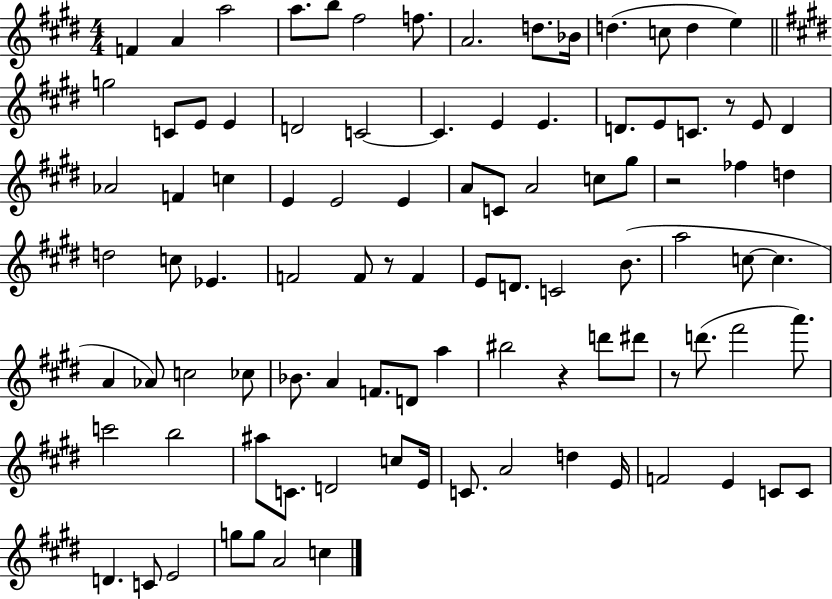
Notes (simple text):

F4/q A4/q A5/h A5/e. B5/e F#5/h F5/e. A4/h. D5/e. Bb4/s D5/q. C5/e D5/q E5/q G5/h C4/e E4/e E4/q D4/h C4/h C4/q. E4/q E4/q. D4/e. E4/e C4/e. R/e E4/e D4/q Ab4/h F4/q C5/q E4/q E4/h E4/q A4/e C4/e A4/h C5/e G#5/e R/h Fb5/q D5/q D5/h C5/e Eb4/q. F4/h F4/e R/e F4/q E4/e D4/e. C4/h B4/e. A5/h C5/e C5/q. A4/q Ab4/e C5/h Cb5/e Bb4/e. A4/q F4/e. D4/e A5/q B#5/h R/q D6/e D#6/e R/e D6/e. F#6/h A6/e. C6/h B5/h A#5/e C4/e. D4/h C5/e E4/s C4/e. A4/h D5/q E4/s F4/h E4/q C4/e C4/e D4/q. C4/e E4/h G5/e G5/e A4/h C5/q